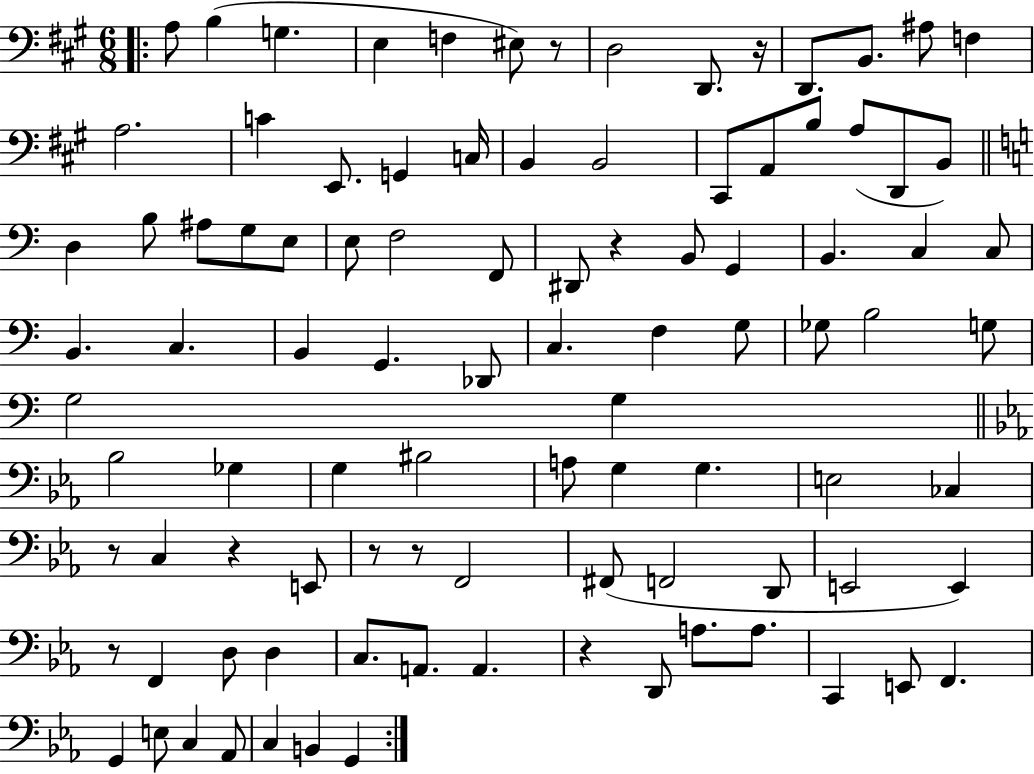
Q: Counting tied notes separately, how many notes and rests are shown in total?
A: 97